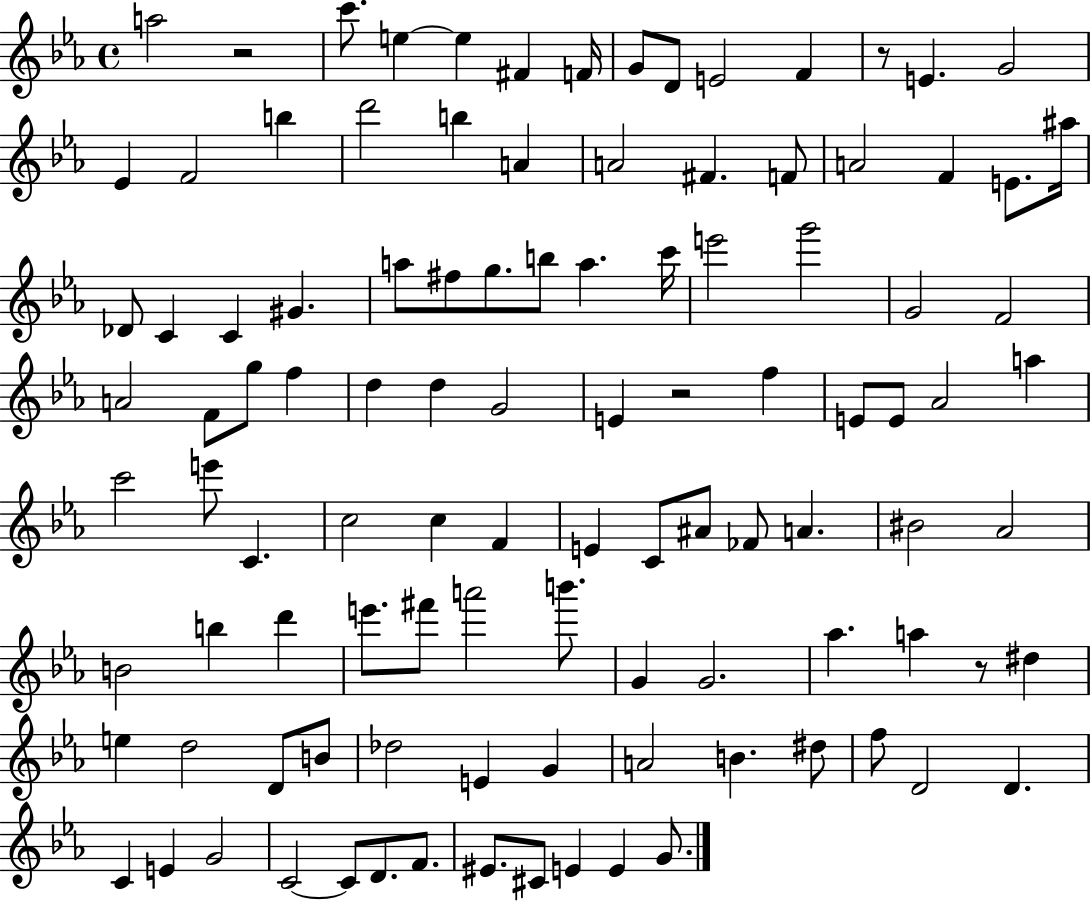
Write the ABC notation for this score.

X:1
T:
M:C
L:1/8
K:Eb
=a4 z4 | c'3/2 =e2- =e2 ^F2 =F/2 | G D =E4 F2 | z =E3 G4 |
E2 F4 =b2 | d'4 =b2 =A2 | =A4 ^F3 =F | =A4 F2 =E3/2 ^a/2 |
_D C2 C2 ^G3 | =a ^f g3/2 =b =a3 c'/2 | =e'4 g'4 | G4 F4 |
=A4 F g f2 | d2 d2 G4 | =E2 z4 f2 | =E =E A4 =a2 |
c'4 =e' C3 | c4 c2 F2 | =E2 C ^A _F =A3 | ^B4 A4 |
=B4 =b2 d'2 | =e'3/2 ^f' =a'4 =b'3/2 | G2 G6 | a3 =a2 z ^d2 |
=e2 d4 D =B | _d4 =E2 G2 | =A4 =B3 ^d | f D4 D3 |
C2 =E2 G4 | C4- C D3/2 F3/2 | ^E3/2 ^C =E2 =E2 G3/2 |]